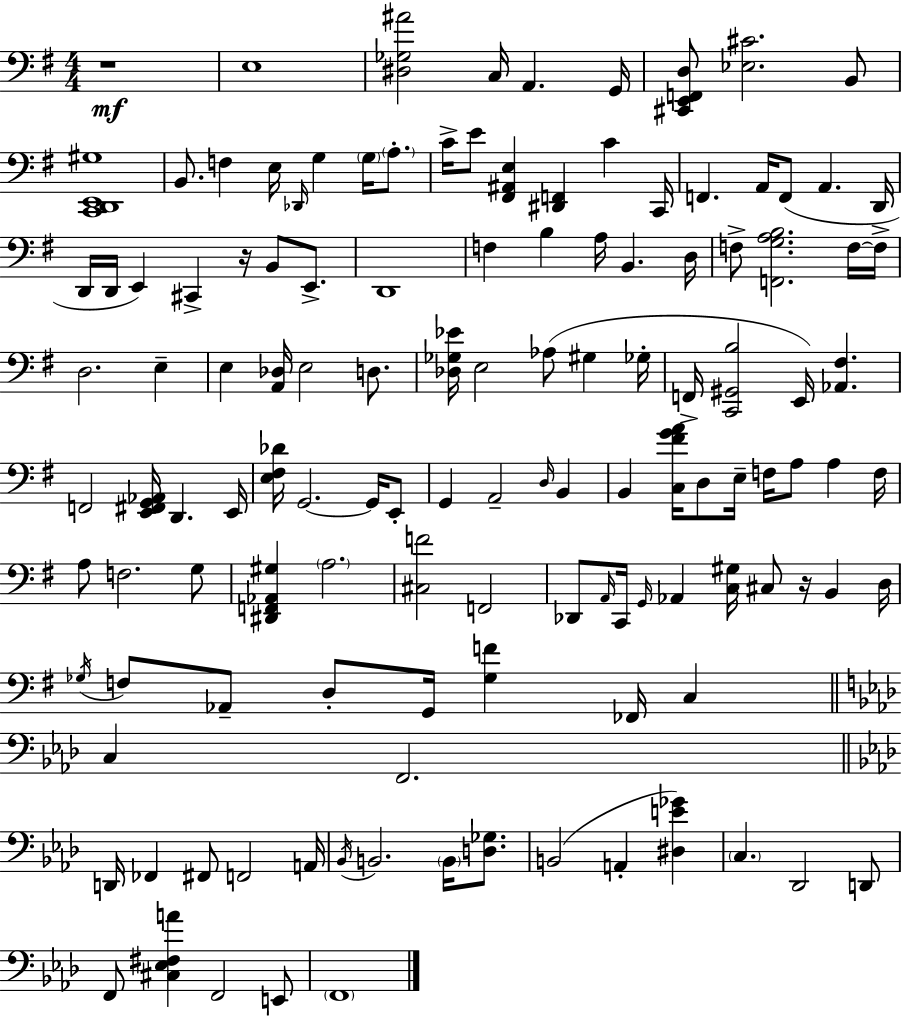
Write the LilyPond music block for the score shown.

{
  \clef bass
  \numericTimeSignature
  \time 4/4
  \key e \minor
  r1\mf | e1 | <dis ges ais'>2 c16 a,4. g,16 | <cis, e, f, d>8 <ees cis'>2. b,8 | \break <c, d, e, gis>1 | b,8. f4 e16 \grace { des,16 } g4 \parenthesize g16 \parenthesize a8.-. | c'16-> e'8 <fis, ais, e>4 <dis, f,>4 c'4 c,16 | f,4. a,16 f,8( a,4. d,16 | \break d,16 d,16 e,4) cis,4-> r16 b,8 e,8.-> | d,1 | f4 b4 a16 b,4. d16 | f8-> <f, g a b>2. f16~ f16-> | \break d2. e4-- | e4 <a, des>16 e2 d8. | <des ges ees'>16 e2 aes8( gis4 ges16-. | f,16-> <c, gis, b>2 e,16) <aes, fis>4. | \break f,2 <e, fis, g, aes,>16 d,4. e,16 | <e fis des'>16 g,2.~ g,16 e,8-. | g,4 a,2-- \grace { d16 } b,4 | b,4 <c fis' g' a'>16 d8 e16-- f16 a8 a4 f16 | \break a8 f2. g8 | <dis, f, aes, gis>4 \parenthesize a2. | <cis f'>2 f,2 | des,8 \grace { a,16 } c,16 \grace { g,16 } aes,4 <c gis>16 cis8 r16 b,4 d16 | \break \acciaccatura { ges16 } f8 aes,8-- d8-. g,16 <ges f'>4 fes,16 c4 | \bar "||" \break \key aes \major c4 f,2. | \bar "||" \break \key aes \major d,16 fes,4 fis,8 f,2 a,16 | \acciaccatura { bes,16 } b,2. \parenthesize b,16 <d ges>8. | b,2( a,4-. <dis e' ges'>4) | \parenthesize c4. des,2 d,8 | \break f,8 <cis ees fis a'>4 f,2 e,8 | \parenthesize f,1 | \bar "|."
}